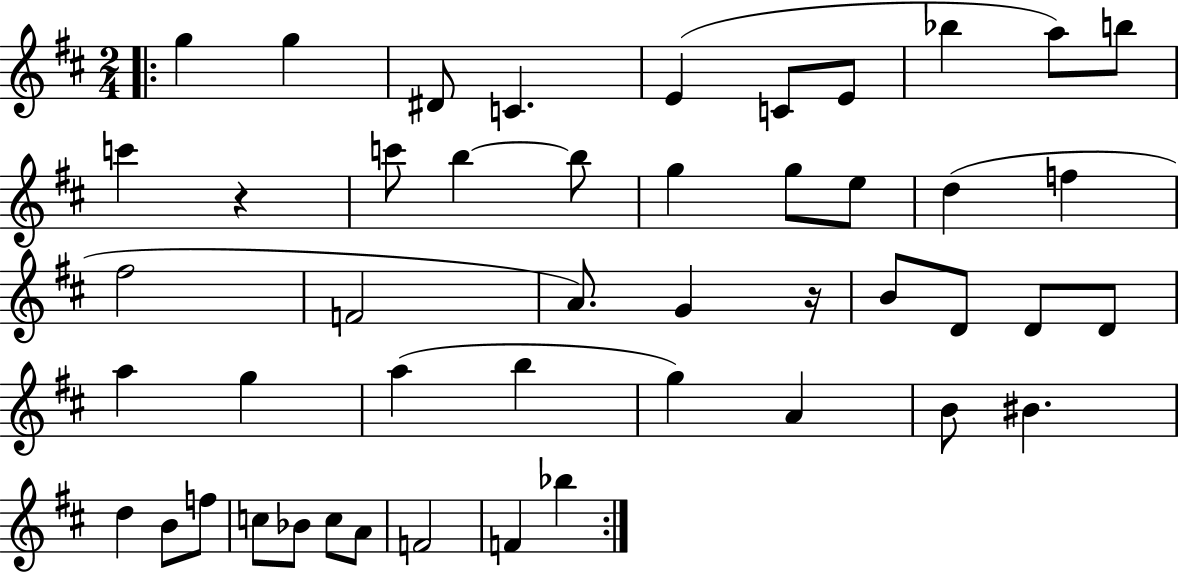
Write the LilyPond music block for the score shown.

{
  \clef treble
  \numericTimeSignature
  \time 2/4
  \key d \major
  \repeat volta 2 { \bar ".|:" g''4 g''4 | dis'8 c'4. | e'4( c'8 e'8 | bes''4 a''8) b''8 | \break c'''4 r4 | c'''8 b''4~ b''8 | g''4 g''8 e''8 | d''4( f''4 | \break fis''2 | f'2 | a'8.) g'4 r16 | b'8 d'8 d'8 d'8 | \break a''4 g''4 | a''4( b''4 | g''4) a'4 | b'8 bis'4. | \break d''4 b'8 f''8 | c''8 bes'8 c''8 a'8 | f'2 | f'4 bes''4 | \break }
}